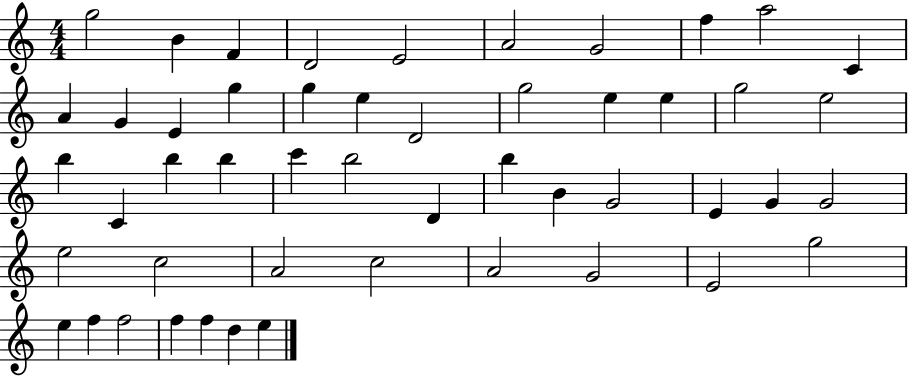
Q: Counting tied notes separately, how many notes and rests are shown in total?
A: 50